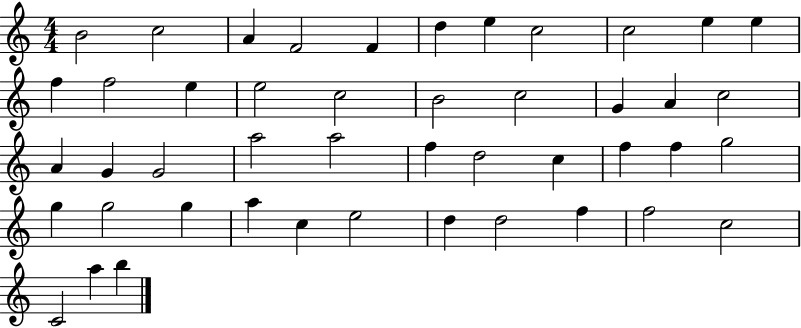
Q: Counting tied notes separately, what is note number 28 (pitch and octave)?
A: D5